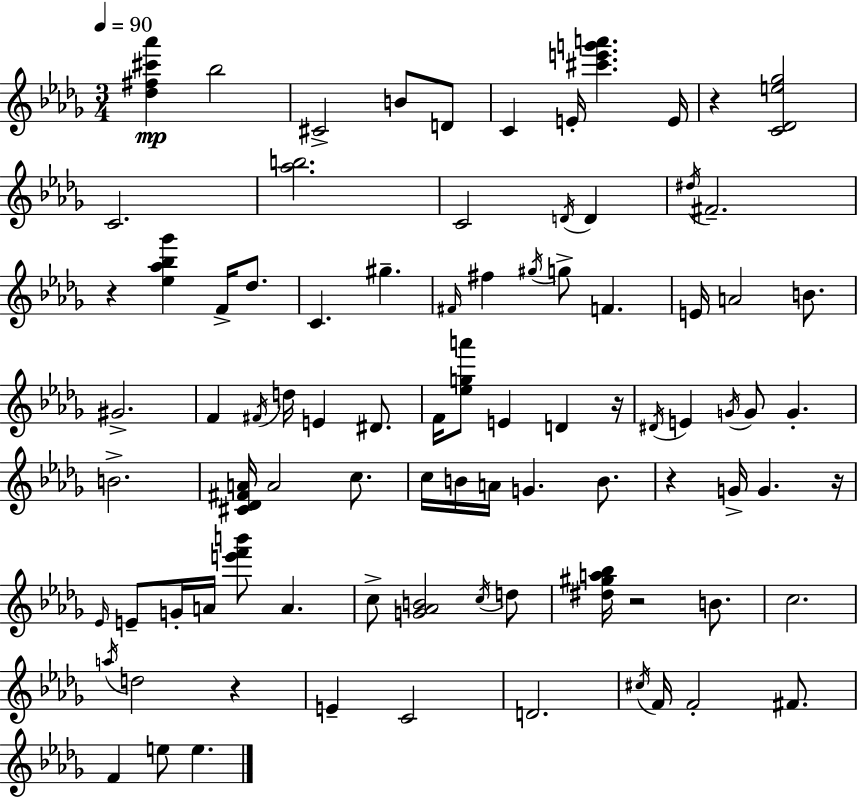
[Db5,F#5,C#6,Ab6]/q Bb5/h C#4/h B4/e D4/e C4/q E4/s [C#6,E6,G6,A6]/q. E4/s R/q [C4,Db4,E5,Gb5]/h C4/h. [Ab5,B5]/h. C4/h {D4/s} D4/q {D#5/s} F#4/h. R/q [Eb5,Ab5,Bb5,Gb6]/q F4/s Db5/e. C4/q. G#5/q. {F#4/s} F#5/q {G#5/s} G5/e F4/q. E4/s A4/h B4/e. G#4/h. F4/q {F#4/s} D5/s E4/q D#4/e. F4/s [Eb5,G5,A6]/e E4/q D4/q R/s {D#4/s} E4/q {G4/s} G4/e G4/q. B4/h. [C#4,Db4,F#4,A4]/s A4/h C5/e. C5/s B4/s A4/s G4/q. B4/e. R/q G4/s G4/q. R/s {Eb4/s} E4/e G4/s A4/s [E6,F6,B6]/e A4/q. C5/e [G4,Ab4,B4]/h {C5/s} D5/e [D#5,G#5,A5,Bb5]/s R/h B4/e. C5/h. {A5/s} D5/h R/q E4/q C4/h D4/h. {C#5/s} F4/s F4/h F#4/e. F4/q E5/e E5/q.